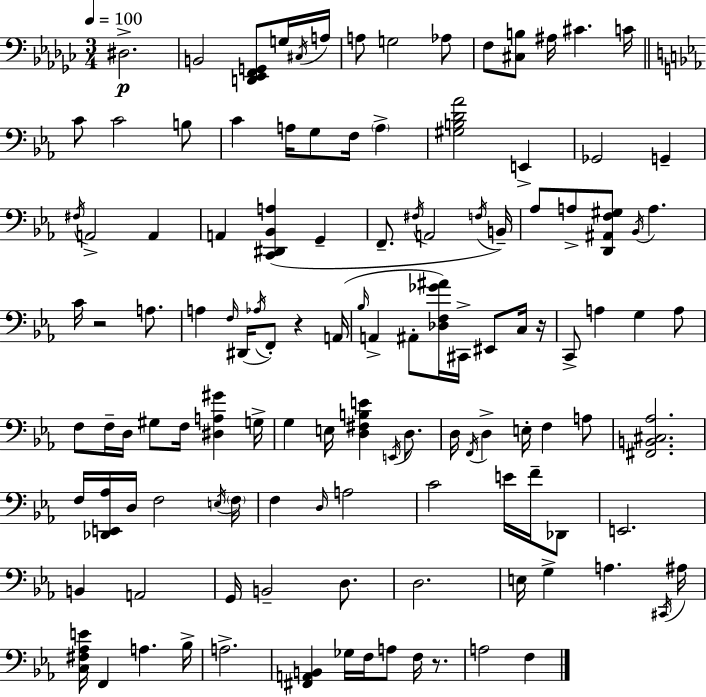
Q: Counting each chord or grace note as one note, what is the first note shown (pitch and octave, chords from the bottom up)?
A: D#3